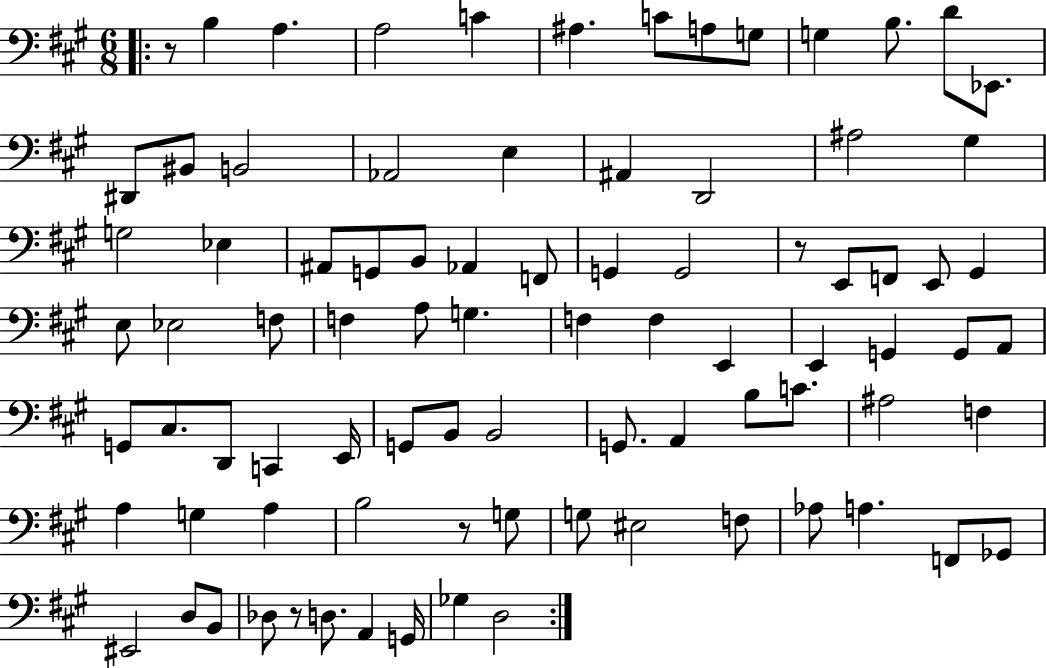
R/e B3/q A3/q. A3/h C4/q A#3/q. C4/e A3/e G3/e G3/q B3/e. D4/e Eb2/e. D#2/e B#2/e B2/h Ab2/h E3/q A#2/q D2/h A#3/h G#3/q G3/h Eb3/q A#2/e G2/e B2/e Ab2/q F2/e G2/q G2/h R/e E2/e F2/e E2/e G#2/q E3/e Eb3/h F3/e F3/q A3/e G3/q. F3/q F3/q E2/q E2/q G2/q G2/e A2/e G2/e C#3/e. D2/e C2/q E2/s G2/e B2/e B2/h G2/e. A2/q B3/e C4/e. A#3/h F3/q A3/q G3/q A3/q B3/h R/e G3/e G3/e E#3/h F3/e Ab3/e A3/q. F2/e Gb2/e E#2/h D3/e B2/e Db3/e R/e D3/e. A2/q G2/s Gb3/q D3/h